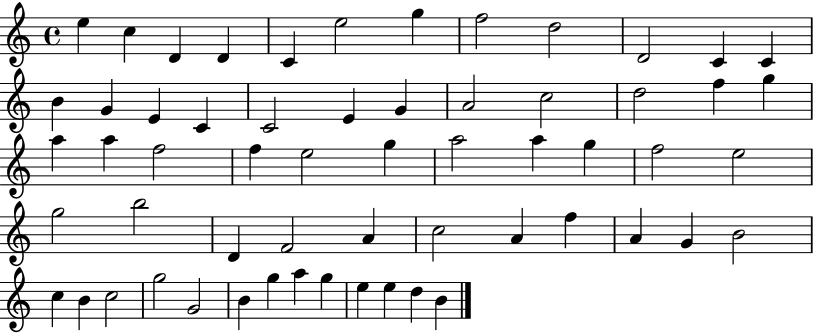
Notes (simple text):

E5/q C5/q D4/q D4/q C4/q E5/h G5/q F5/h D5/h D4/h C4/q C4/q B4/q G4/q E4/q C4/q C4/h E4/q G4/q A4/h C5/h D5/h F5/q G5/q A5/q A5/q F5/h F5/q E5/h G5/q A5/h A5/q G5/q F5/h E5/h G5/h B5/h D4/q F4/h A4/q C5/h A4/q F5/q A4/q G4/q B4/h C5/q B4/q C5/h G5/h G4/h B4/q G5/q A5/q G5/q E5/q E5/q D5/q B4/q